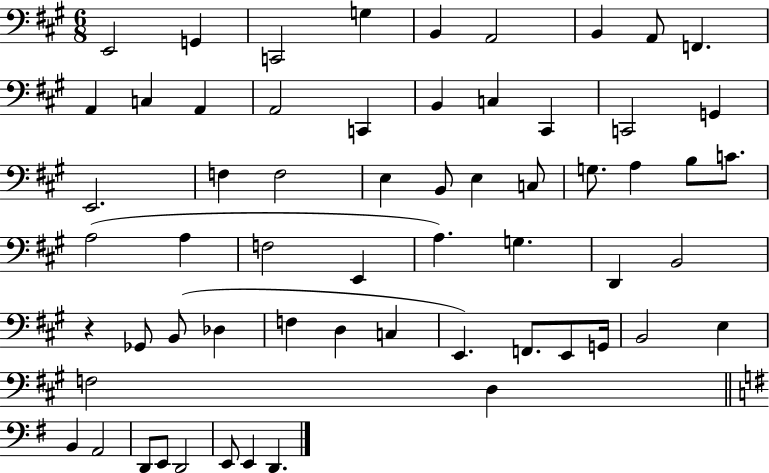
X:1
T:
M:6/8
L:1/8
K:A clef=bass
E,,4 =G,,2 | =C,,4 =G,2 | B,,2 A,,4 | B,,2 A,, =F,,3 |
A,,2 =C,2 A,,2 | A,,4 =C,,2 | B,,2 =C,2 ^C,,2 | =C,,4 =G,,2 |
E,,6 | =F,2 =F,4 | E,2 B,, E,2 =C, | =G,3/2 A,2 B, =C3/2 |
(A,4 A,2 | =F,4 E,,2 | A,3) =G,3 | D,,2 B,,4 |
z2 _G,, (B,, _D,2 | =F,2 D,2 =C,2 | E,,3) =F,,3/2 E,, =G,,/2 | B,,4 E,2 |
=F,4 D,2 ||
K:G clef=bass
B,,2 A,,4 | D,, E,, D,,4 | E,, E,,2 D,,3 |]